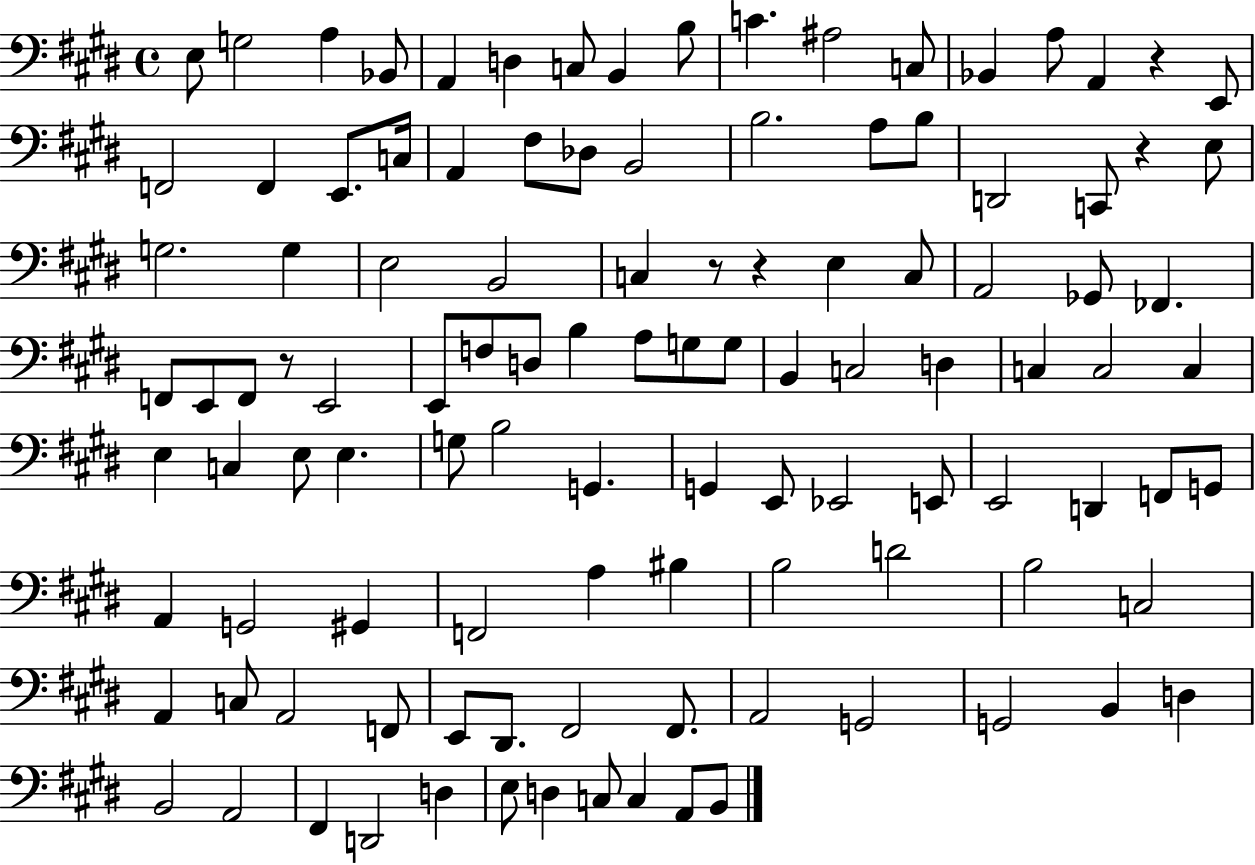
X:1
T:
M:C
L:1/8
K:E clef=bass
E, =G,4 A,2 _B,, | A,,2 =D,2 =C, B,,2 B, | =C3 ^A,4 =C, | _B,,2 A, A,,2 z2 E,, |
=F,,4 =F,,2 E,,3/2 =C,/2 | A,,2 F, _D, B,,4 | B,6 A, B, | =D,,4 =C,, z2 E, |
=G,6 =G,2 | E,4 B,,4 | =C,2 z z2 E,2 =C, | A,,4 _G,, _F,,3 |
=F,, E,, =F,, z E,,4 | E,, =F, =D, B,2 A, =G, =G, | B,,2 =C,4 =D,2 | =C,2 =C,4 =C,2 |
E,2 =C,2 E, E,3 | =G, B,4 =G,,3 | =G,,2 E,, _E,,4 =E,, | E,,4 =D,,2 =F,, =G,, |
A,,2 =G,,4 ^G,,2 | =F,,4 A,2 ^B,2 | B,4 =D4 | B,4 =C,4 |
A,,2 =C, A,,4 =F,, | E,, D,,3/2 F,,4 F,,3/2 | A,,4 =G,,4 | =G,,4 B,,2 =D,2 |
B,,4 A,,4 | F,,2 =D,,4 =D,2 | E, =D,2 =C, =C,2 A,, B,, |]